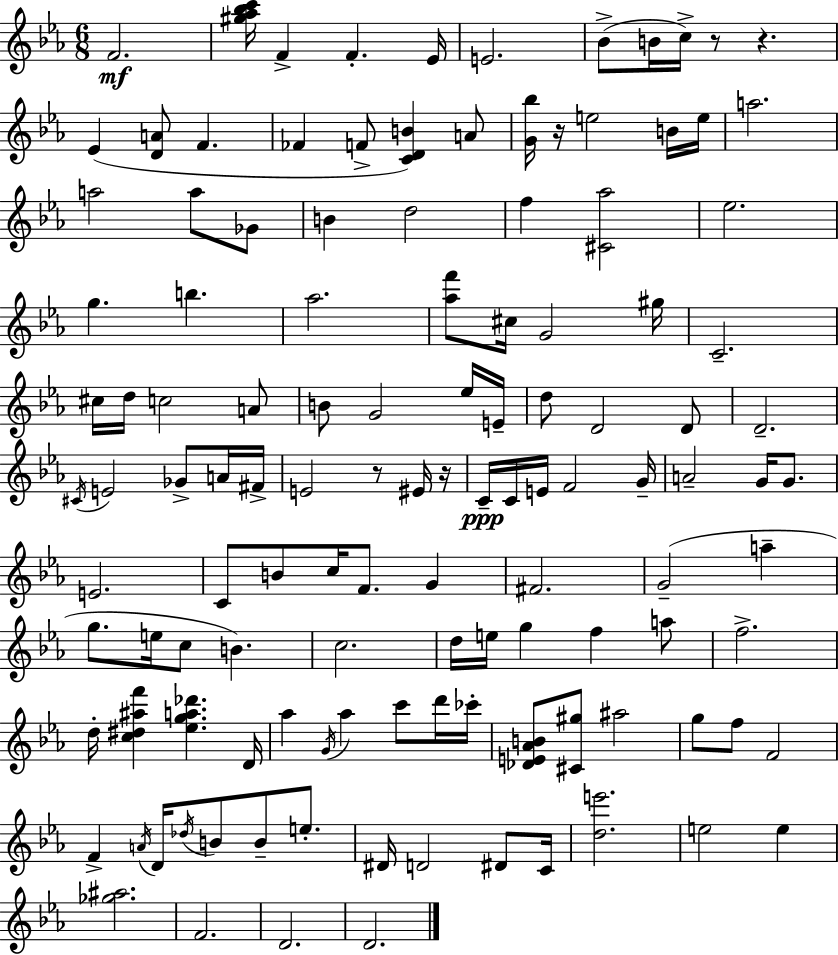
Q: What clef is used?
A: treble